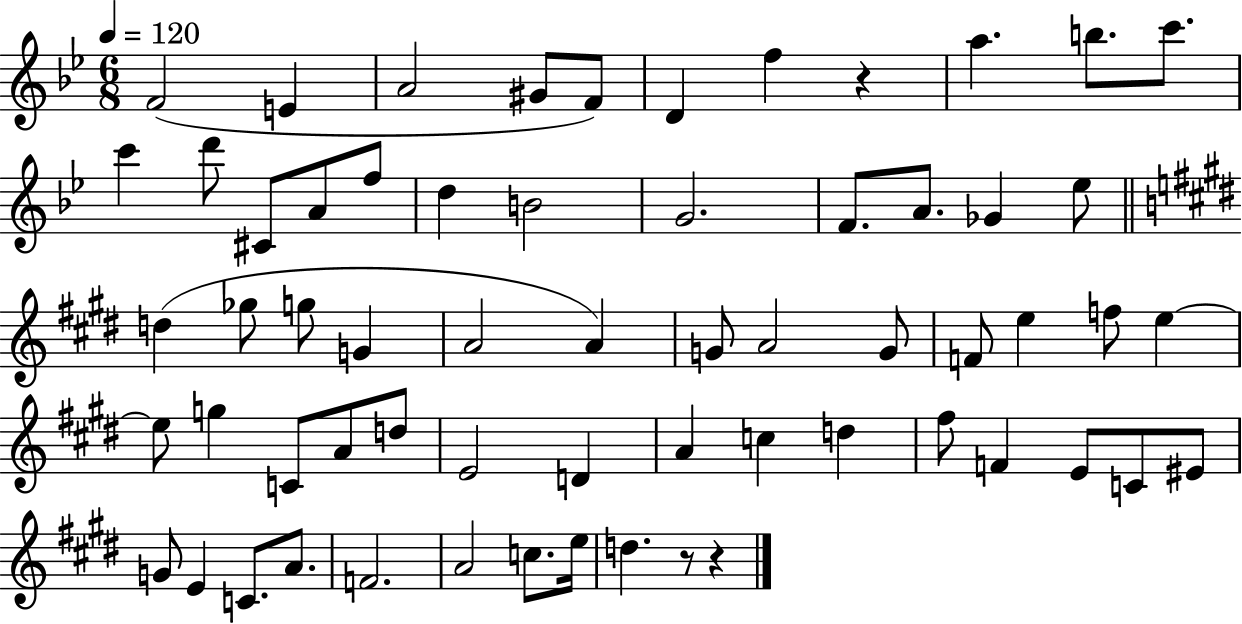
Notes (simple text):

F4/h E4/q A4/h G#4/e F4/e D4/q F5/q R/q A5/q. B5/e. C6/e. C6/q D6/e C#4/e A4/e F5/e D5/q B4/h G4/h. F4/e. A4/e. Gb4/q Eb5/e D5/q Gb5/e G5/e G4/q A4/h A4/q G4/e A4/h G4/e F4/e E5/q F5/e E5/q E5/e G5/q C4/e A4/e D5/e E4/h D4/q A4/q C5/q D5/q F#5/e F4/q E4/e C4/e E#4/e G4/e E4/q C4/e. A4/e. F4/h. A4/h C5/e. E5/s D5/q. R/e R/q